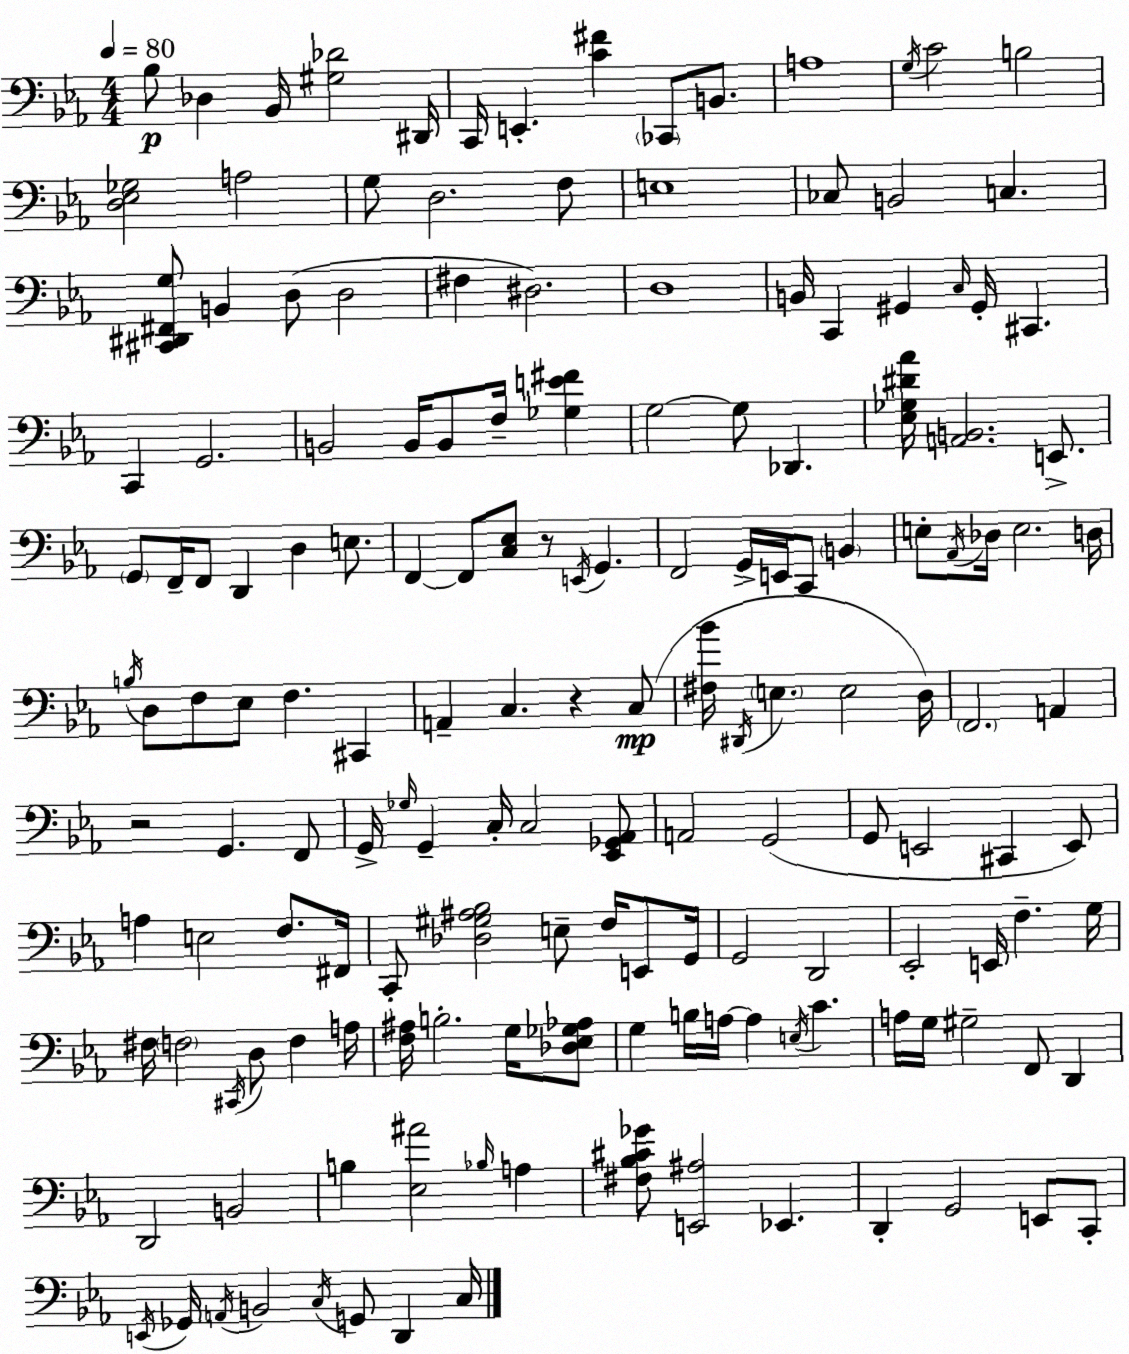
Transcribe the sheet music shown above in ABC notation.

X:1
T:
M:4/4
L:1/8
Q:1/4=80
K:Eb clef=bass
!p!B, _D,2 B,,/2 [^G,_D]4 ^D,,/2 | C,,/2 .=E,,3 [C^F]2 _C,, =B,,3/2 | =A,8 | {/G,/2} C4 =B,4 |
[D,E,_G,]4 =A,4 | G, D,6 F, | =E,8 | _C, =B,,4 =C,3 |
[^C,,^D,,^F,,G,] =B,,2 (=D, =D,4 | ^F,2 ^D,6) | D,8 | =B,,/2 C,,2 ^G,,2 {C,/2} .^G,,/2 ^C,,3 |
C,,2 G,,6 | =B,,4 =B,,/2 =B,, !tenuto!F,/2 [_G,=E^F]2 | G,4- G, _D,,3 | [E,_G,^DA]/2 [=A,,=B,,]6 !accent!=E,,3/2 |
G,, !tenuto!F,,/2 F,, D,,2 D,2 =E,3/2 | F,,2- F,, [C,E,] z {/=E,,/2} G,,3 | F,,4 !accent!G,,/2 =E,,/2 C,, =B,,2 | .=E, {/A,,/2} _D,/2 =E,6 =D,/2 |
{/=B,/2} D, F, E, F,3 ^C,,2 | !tenuto!=A,,2 C,3 z2 (!mp!C, | [^F,B]/2 {/^D,,/2} =E,3 =E,4 =D,/2) | F,,6 =A,,2 |
z4 G,,3 F,, | !accent!G,,/2 {_G,/2} !tenuto!=G,,2 .C,/2 C,4 [E,,_G,,A,,] | =A,,4 (G,,4 | G,, =E,,4 ^C,,2 =E,,) |
=A,2 =E,4 F,3/2 ^F,,/2 | .C,, [_D,^G,^A,B,]4 !tenuto!=E, F,/2 =E,, =G,,/2 | G,,4 D,,4 | .E,,4 =E,,/2 !tenuto!F,3 G,/2 |
^F,/2 =F,4 {/^C,,/2} D, =F,2 =A,/2 | [F,^A,]/2 .=B,6 G,/2 [_D,E,_G,_A,] | G,2 =B,/2 =A,/2- =A,2 {/=E,/2} C3 | =A,/2 G,/2 !tenuto!^G,4 F,, D,,2 |
D,,4 =B,,4 | =B,2 [E,^A]4 {_B,/2} =A,2 | [^F,B,^C_G] [=E,,^A,]4 _E,,3 | .D,,2 G,,4 =E,, .C,, |
{/=E,,/2} _G,,/2 {/=A,,/2} =B,,4 {/C,/2} =G,, D,,2 C,/2 |]